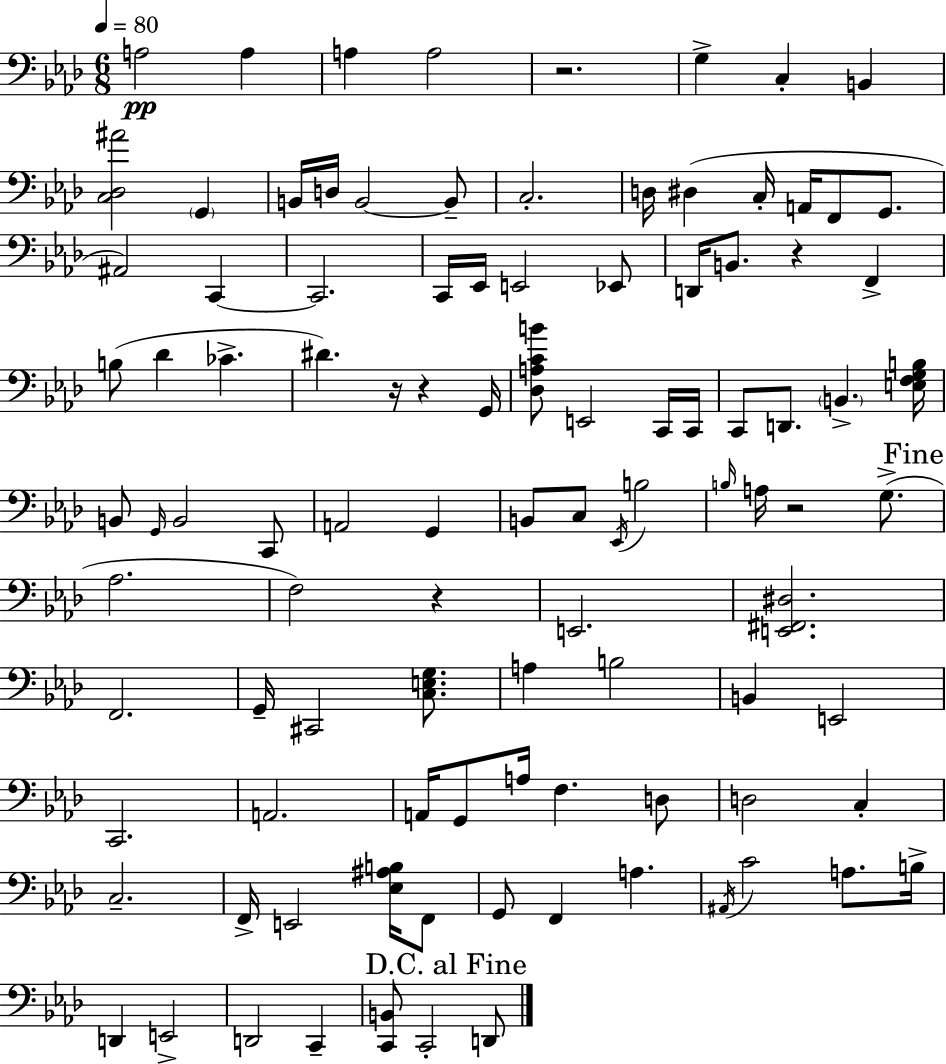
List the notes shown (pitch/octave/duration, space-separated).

A3/h A3/q A3/q A3/h R/h. G3/q C3/q B2/q [C3,Db3,A#4]/h G2/q B2/s D3/s B2/h B2/e C3/h. D3/s D#3/q C3/s A2/s F2/e G2/e. A#2/h C2/q C2/h. C2/s Eb2/s E2/h Eb2/e D2/s B2/e. R/q F2/q B3/e Db4/q Cb4/q. D#4/q. R/s R/q G2/s [Db3,A3,C4,B4]/e E2/h C2/s C2/s C2/e D2/e. B2/q. [E3,F3,G3,B3]/s B2/e {G2/s} B2/h C2/e A2/h G2/q B2/e C3/e {Eb2/s} B3/h {B3/s} A3/s R/h G3/e. Ab3/h. F3/h R/q E2/h. [E2,F#2,D#3]/h. F2/h. G2/s C#2/h [C3,E3,G3]/e. A3/q B3/h B2/q E2/h C2/h. A2/h. A2/s G2/e A3/s F3/q. D3/e D3/h C3/q C3/h. F2/s E2/h [Eb3,A#3,B3]/s F2/e G2/e F2/q A3/q. {A#2/s} C4/h A3/e. B3/s D2/q E2/h D2/h C2/q [C2,B2]/e C2/h D2/e